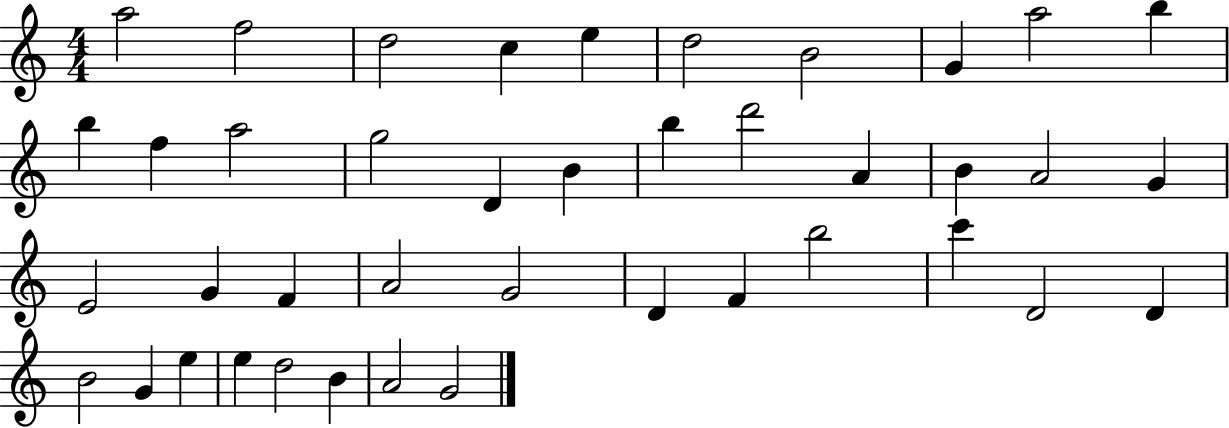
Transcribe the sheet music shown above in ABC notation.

X:1
T:
M:4/4
L:1/8
K:C
a4 f4 | d4 c2 e2 | d4 B4 | G2 a4 b2 |
b2 f2 a4 | g4 D2 B2 | b2 d'4 A2 | B2 A4 G2 |
E4 G2 F2 | A4 G4 | D2 F2 b4 | c'2 D4 D2 |
B4 G2 e2 | e2 d4 B2 | A4 G4 |]